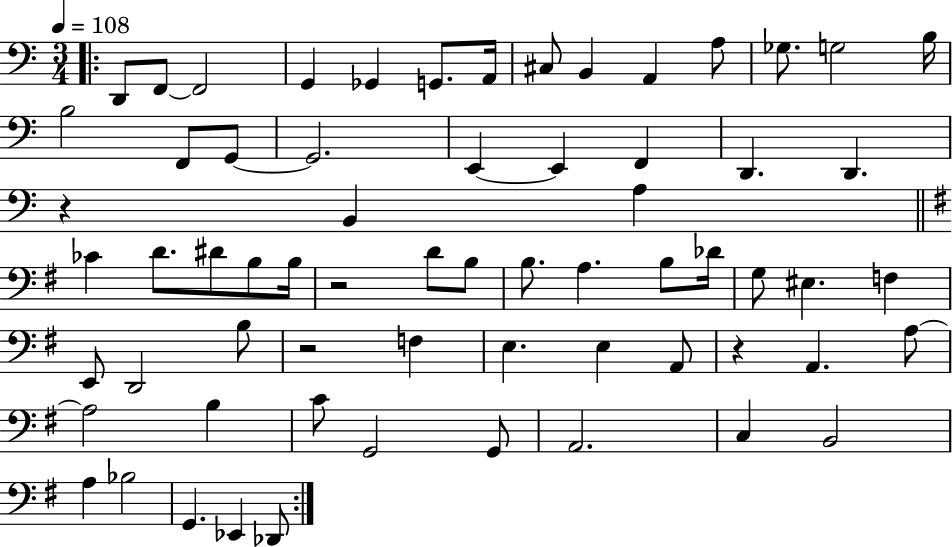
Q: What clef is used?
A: bass